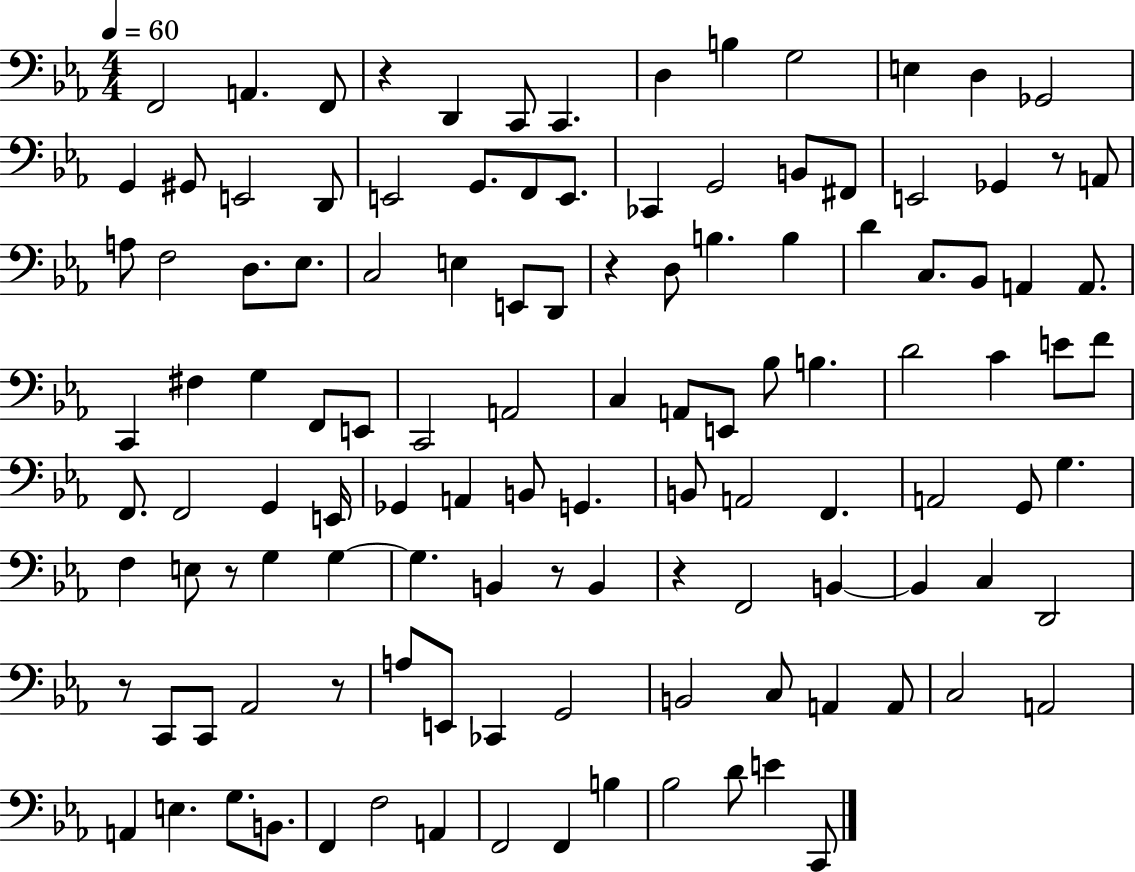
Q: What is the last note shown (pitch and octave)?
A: C2